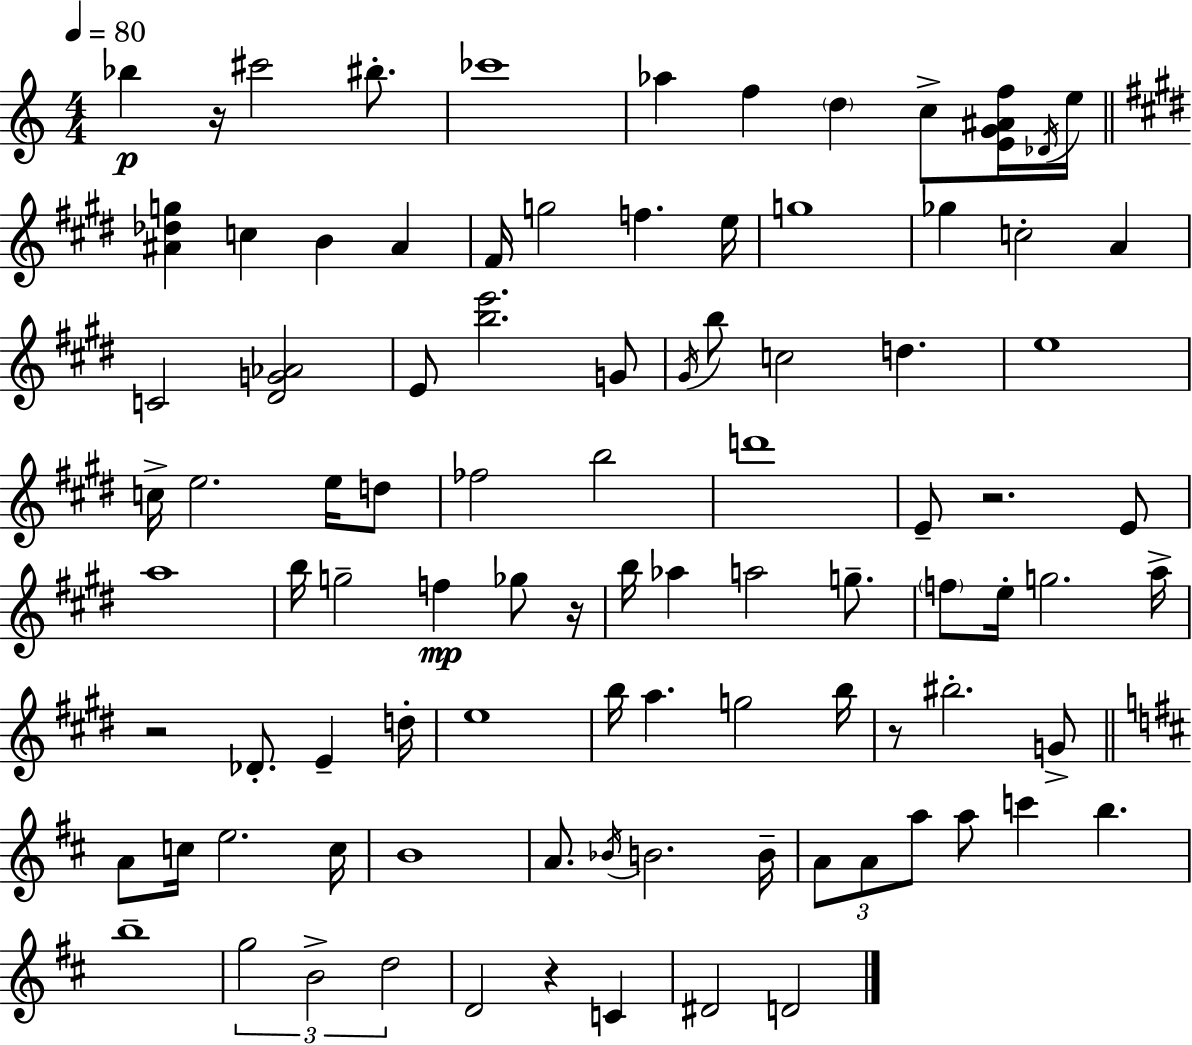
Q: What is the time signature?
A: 4/4